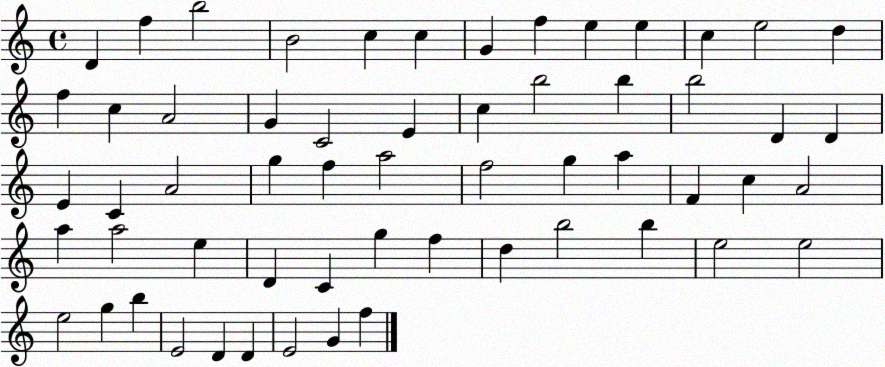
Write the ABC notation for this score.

X:1
T:
M:C
L:1/8
K:C
D2 f2 b4 | B4 c2 c2 | G2 f2 e2 e2 | c2 e4 d2 |
f2 c2 A4 | G2 C4 E2 | c2 b4 b2 | b4 D2 D2 |
E2 C2 A4 | g2 f2 a4 | f4 g2 a2 | F2 c2 A4 |
a2 a4 e2 | D2 C2 g2 f2 | d2 b4 b2 | e4 e4 |
e4 g2 b2 | E4 D2 D2 | E4 G2 f2 |]